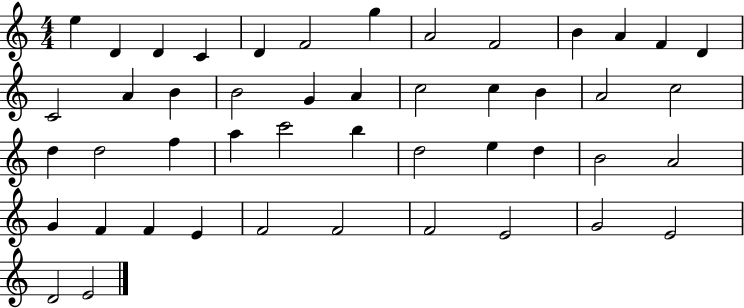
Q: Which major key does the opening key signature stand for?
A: C major